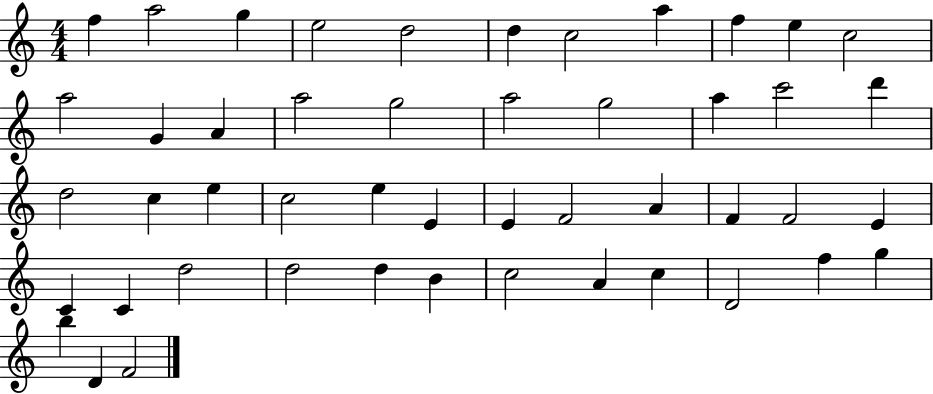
X:1
T:
M:4/4
L:1/8
K:C
f2 a4 g2 | e4 d4 | d2 c4 a2 | f2 e2 c4 |
a4 G2 A2 | a4 g4 | a4 g4 | a2 c'4 d'2 |
d4 c2 e2 | c4 e2 E2 | E2 F4 A2 | F2 F4 E2 |
C2 C2 d4 | d4 d2 B2 | c4 A2 c2 | D4 f2 g2 |
b2 D2 F4 |]